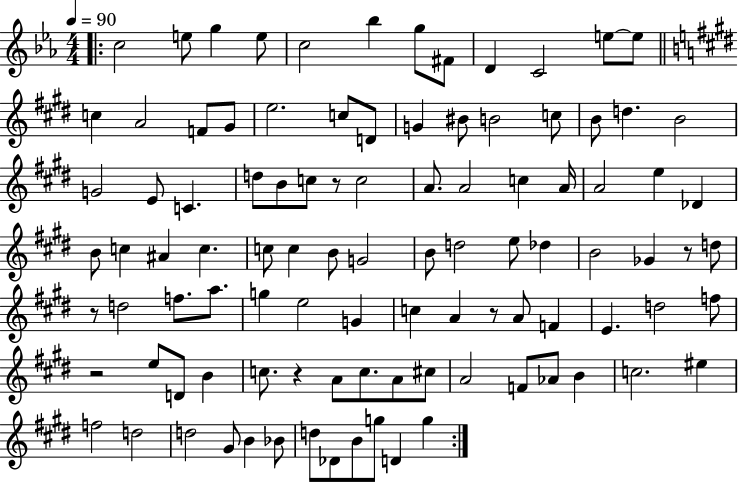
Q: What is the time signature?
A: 4/4